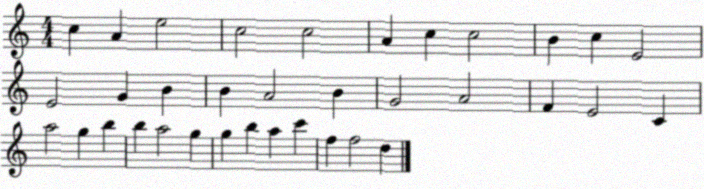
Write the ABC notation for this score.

X:1
T:
M:4/4
L:1/8
K:C
c2 A2 e4 | c4 c4 | A2 c2 c4 | B2 c2 E4 |
E4 G2 B2 | B2 A4 B2 | G4 A4 | F2 E4 C2 |
a4 g2 b2 | b2 a4 g2 | g2 b2 a2 c'2 | f2 f4 d2 |]